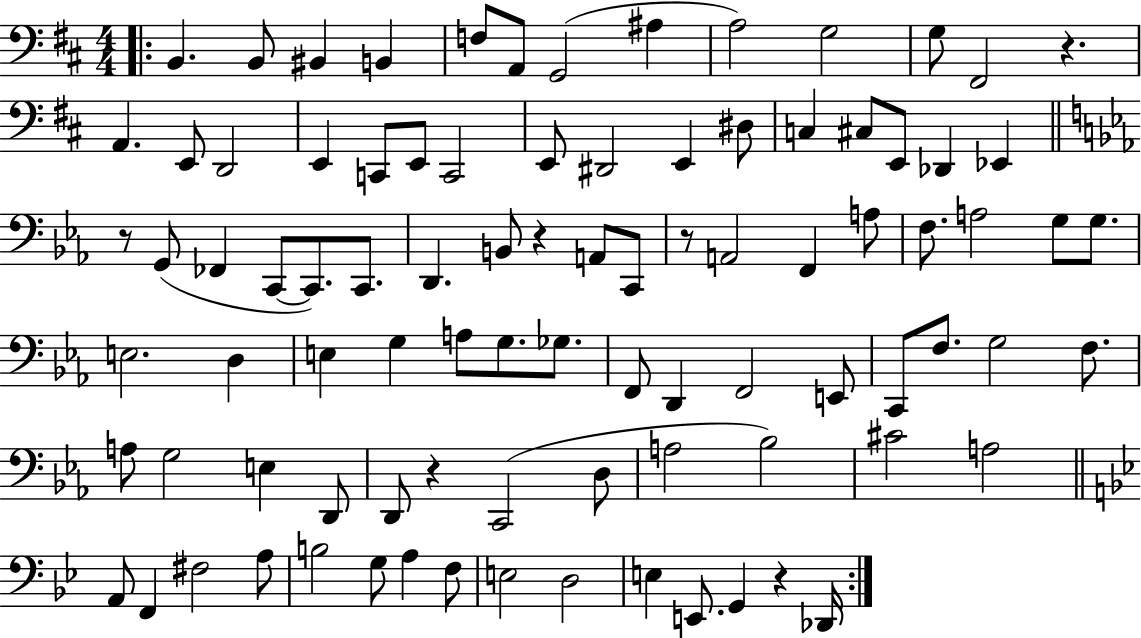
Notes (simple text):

B2/q. B2/e B#2/q B2/q F3/e A2/e G2/h A#3/q A3/h G3/h G3/e F#2/h R/q. A2/q. E2/e D2/h E2/q C2/e E2/e C2/h E2/e D#2/h E2/q D#3/e C3/q C#3/e E2/e Db2/q Eb2/q R/e G2/e Fb2/q C2/e C2/e. C2/e. D2/q. B2/e R/q A2/e C2/e R/e A2/h F2/q A3/e F3/e. A3/h G3/e G3/e. E3/h. D3/q E3/q G3/q A3/e G3/e. Gb3/e. F2/e D2/q F2/h E2/e C2/e F3/e. G3/h F3/e. A3/e G3/h E3/q D2/e D2/e R/q C2/h D3/e A3/h Bb3/h C#4/h A3/h A2/e F2/q F#3/h A3/e B3/h G3/e A3/q F3/e E3/h D3/h E3/q E2/e. G2/q R/q Db2/s